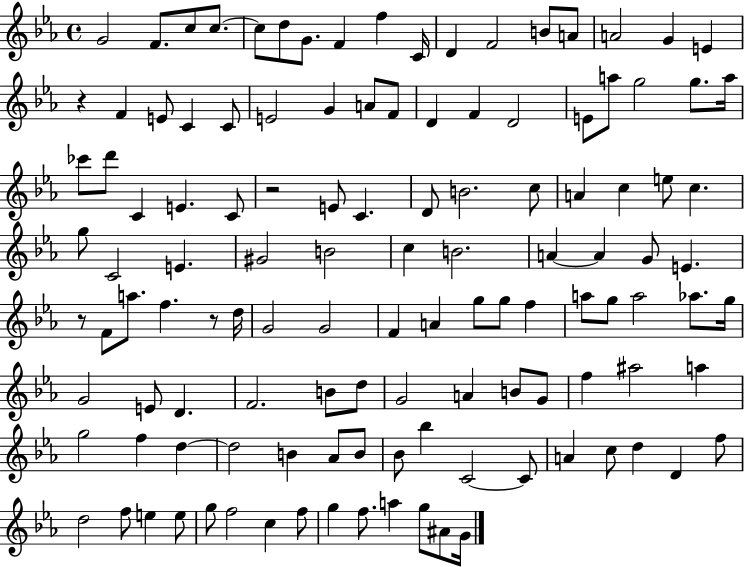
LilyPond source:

{
  \clef treble
  \time 4/4
  \defaultTimeSignature
  \key ees \major
  g'2 f'8. c''8 c''8.~ | c''8 d''8 g'8. f'4 f''4 c'16 | d'4 f'2 b'8 a'8 | a'2 g'4 e'4 | \break r4 f'4 e'8 c'4 c'8 | e'2 g'4 a'8 f'8 | d'4 f'4 d'2 | e'8 a''8 g''2 g''8. a''16 | \break ces'''8 d'''8 c'4 e'4. c'8 | r2 e'8 c'4. | d'8 b'2. c''8 | a'4 c''4 e''8 c''4. | \break g''8 c'2 e'4. | gis'2 b'2 | c''4 b'2. | a'4~ a'4 g'8 e'4. | \break r8 f'8 a''8. f''4. r8 d''16 | g'2 g'2 | f'4 a'4 g''8 g''8 f''4 | a''8 g''8 a''2 aes''8. g''16 | \break g'2 e'8 d'4. | f'2. b'8 d''8 | g'2 a'4 b'8 g'8 | f''4 ais''2 a''4 | \break g''2 f''4 d''4~ | d''2 b'4 aes'8 b'8 | bes'8 bes''4 c'2~ c'8 | a'4 c''8 d''4 d'4 f''8 | \break d''2 f''8 e''4 e''8 | g''8 f''2 c''4 f''8 | g''4 f''8. a''4 g''8 ais'8 g'16 | \bar "|."
}